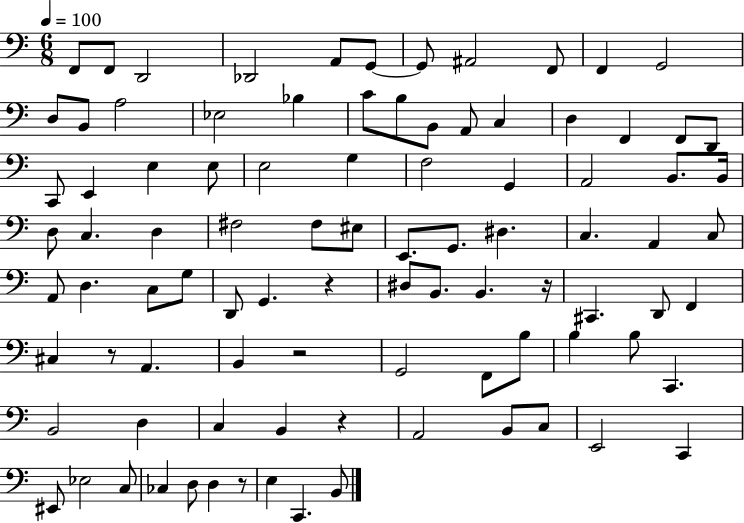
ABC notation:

X:1
T:
M:6/8
L:1/8
Q:1/4=100
K:C clef=bass
F,, F,, D,,4 | _D,,4 A,, G,,- | G,, ^A,,4 F,, | F,,2 G,,4 |
D, B,, A,4 | _E,4 _B,2 | C B, B,, A,, C,2 | D,2 F,,2 F,, D,, |
C,, E,,2 E,2 E, | E,4 G,2 | F,4 G,,2 | A,,4 B,,3/2 B,,/2 |
D, C,3 D,2 | ^F,4 ^F, ^E, | E,,3/2 G,,3/2 ^D,3 | C,3 A,,2 C, |
A,, D,3 C, G, | D,, G,,3 z2 | ^D, B,,3/2 B,,3 z/2 | ^C,,3 D,, F,,2 |
^C,2 z A,,3 | B,,2 z4 | G,,4 F,, B, | B,2 B, C,,3 |
B,,4 D,2 | C,2 B,,2 z2 | A,,4 B,, C, | E,,4 C,,2 |
^E,, _E,4 C, | _C,2 D, D,2 z | E,2 C,,3 B,, |]